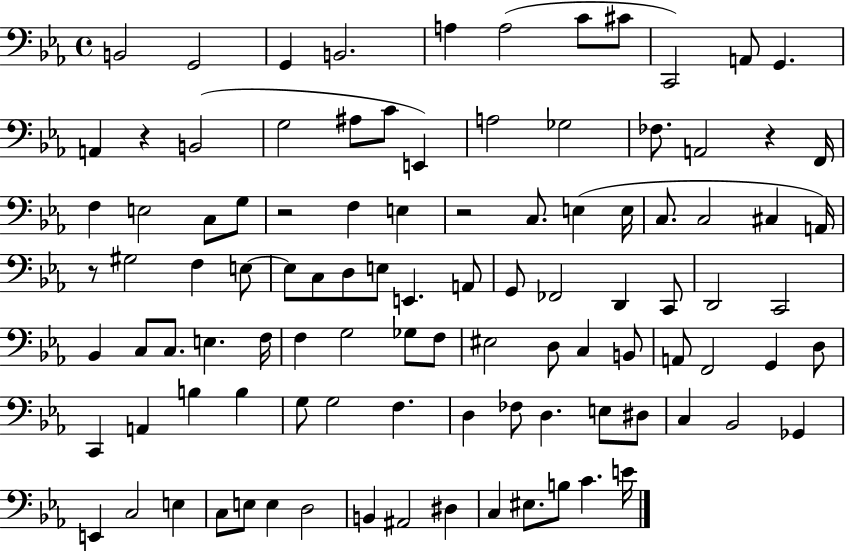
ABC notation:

X:1
T:
M:C
L:1/8
K:Eb clef=bass
=B,,4 G,,4 | G,,2 =B,,6 | =A,2 (=A,4 C ^C | C,,4) =A,, G,,3 |
=A,,2 z2 (=B,,4 | G,4 ^A, C =E,,2) | =A,4 _G,4 | _F,3/2 =A,,4 z2 =F,,/2 |
F,2 =E,4 C, G, | z4 F,2 =E,2 | z4 C,3/2 (=E,2 =E,/2 | C,3/2 C,4 ^C,2 =A,,/2) |
z ^G,4 F,2 =E,- | =E, C, D, =E, =E,,3 =A,, | G,, _F,,4 D,,2 C,, | D,,4 C,,4 |
B,,2 C, C,3/2 =E,3 F,/2 | F,2 G,4 _G, F, | ^E,4 D, C,2 =B,, | =A,, F,,4 G,,2 D, |
C,,2 =A,,2 =B,2 =B,2 | G, G,4 F,3 | D,2 _F, D,3 =E, ^D, | C,2 B,,4 _G,,2 |
=E,,2 C,4 =E,2 | C, =E, =E,2 D,4 | =B,,2 ^A,,4 ^D,2 | C,2 ^E,3/2 =B, C3 =E/2 |]